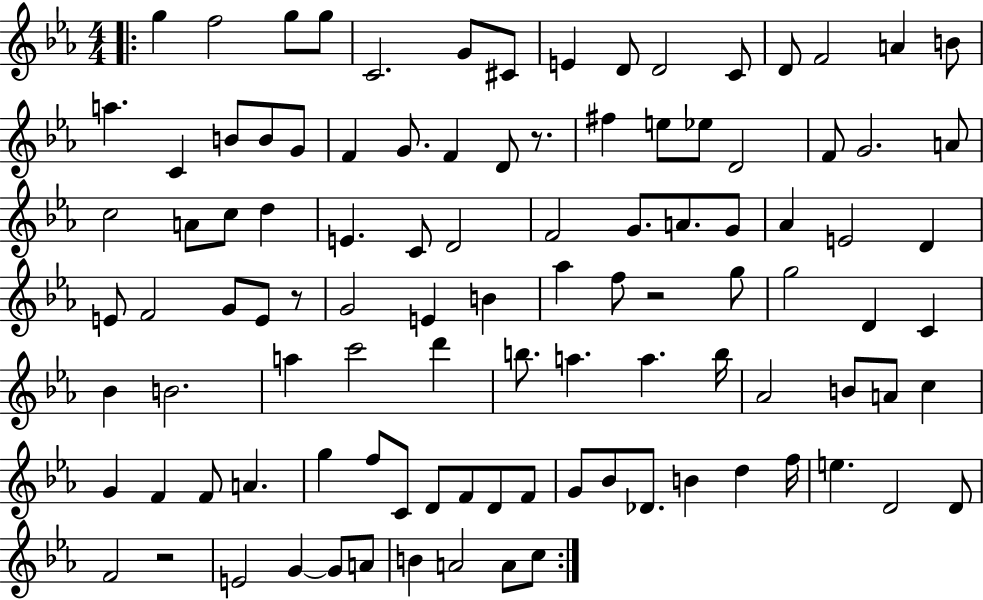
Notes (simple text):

G5/q F5/h G5/e G5/e C4/h. G4/e C#4/e E4/q D4/e D4/h C4/e D4/e F4/h A4/q B4/e A5/q. C4/q B4/e B4/e G4/e F4/q G4/e. F4/q D4/e R/e. F#5/q E5/e Eb5/e D4/h F4/e G4/h. A4/e C5/h A4/e C5/e D5/q E4/q. C4/e D4/h F4/h G4/e. A4/e. G4/e Ab4/q E4/h D4/q E4/e F4/h G4/e E4/e R/e G4/h E4/q B4/q Ab5/q F5/e R/h G5/e G5/h D4/q C4/q Bb4/q B4/h. A5/q C6/h D6/q B5/e. A5/q. A5/q. B5/s Ab4/h B4/e A4/e C5/q G4/q F4/q F4/e A4/q. G5/q F5/e C4/e D4/e F4/e D4/e F4/e G4/e Bb4/e Db4/e. B4/q D5/q F5/s E5/q. D4/h D4/e F4/h R/h E4/h G4/q G4/e A4/e B4/q A4/h A4/e C5/e